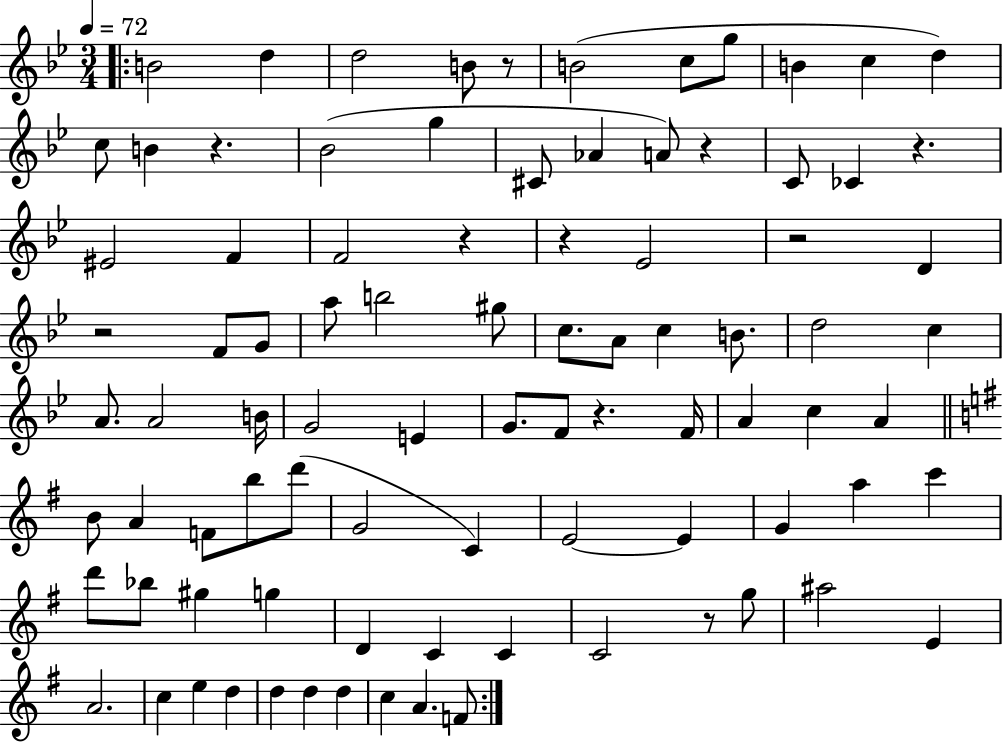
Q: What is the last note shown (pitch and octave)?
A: F4